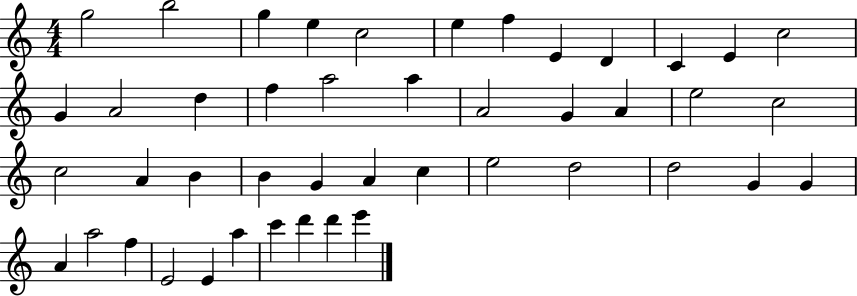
G5/h B5/h G5/q E5/q C5/h E5/q F5/q E4/q D4/q C4/q E4/q C5/h G4/q A4/h D5/q F5/q A5/h A5/q A4/h G4/q A4/q E5/h C5/h C5/h A4/q B4/q B4/q G4/q A4/q C5/q E5/h D5/h D5/h G4/q G4/q A4/q A5/h F5/q E4/h E4/q A5/q C6/q D6/q D6/q E6/q